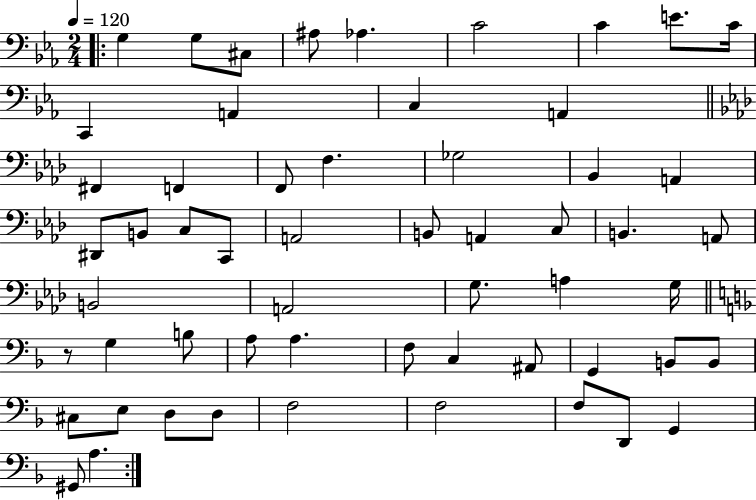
X:1
T:
M:2/4
L:1/8
Q:1/4=120
K:Eb clef=bass
|: G,2 G, ^C, | ^A, _A,3 | C4 | C2 =E3/2 C/2 |
C,,2 =A,,2 | C,2 =A,,2 ||
K:Ab clef=bass
^F,,2 =F,,2 | F,, F,3 | _G,4 | B,,2 =A,,2 |
^D,, =B,, C, C,, | =A,,4 | =B,, =A,,2 C, | =B,,3 =A,, |
=B,,4 | =A,,4 | G,3/2 =A,2 G,/2 ||
K:F clef=bass
z G,2 =B, | A, A,3 | F, C,2 ^A,, | G,,2 =B,, =B,, |
^C, E, D, D, | F,4 | F,4 | F, D,, G,,2 |
^G,, A,3 :|